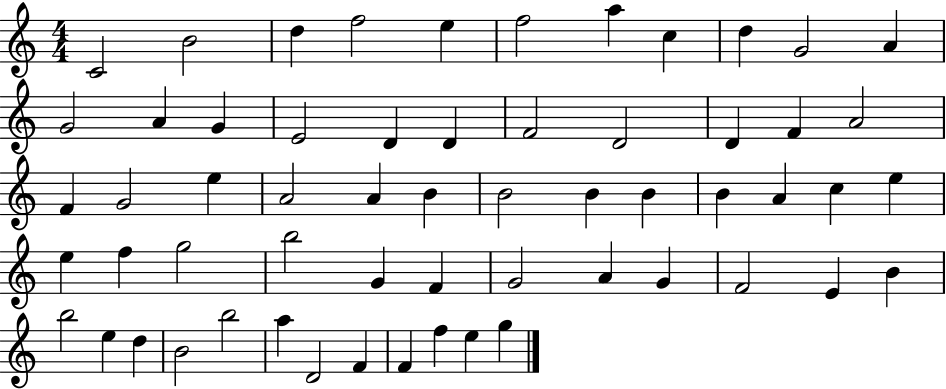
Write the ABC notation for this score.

X:1
T:
M:4/4
L:1/8
K:C
C4 B4 | d2 f4 e2 | f4 a2 c2 | d2 G4 A2 |
G4 A2 G2 | E4 D2 D2 | F4 D4 | D2 F2 A4 |
F2 G4 e2 | A4 A2 B2 | B4 B2 B2 | B2 A2 c2 e2 |
e2 f2 g4 | b4 G2 F2 | G4 A2 G2 | F4 E2 B2 |
b4 e2 d2 | B4 b4 | a2 D4 F2 | F2 f2 e2 g2 |]